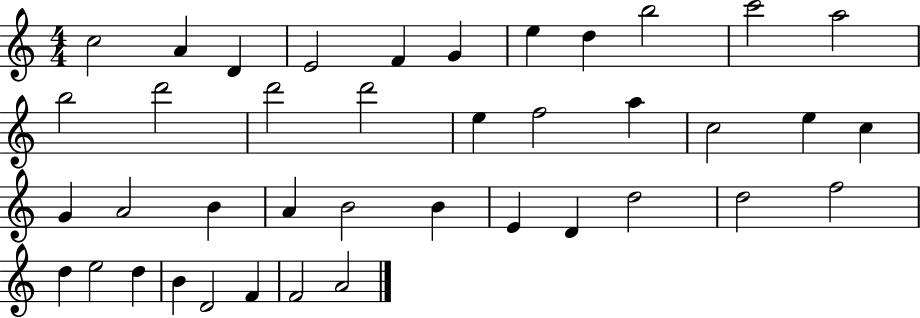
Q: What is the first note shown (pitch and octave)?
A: C5